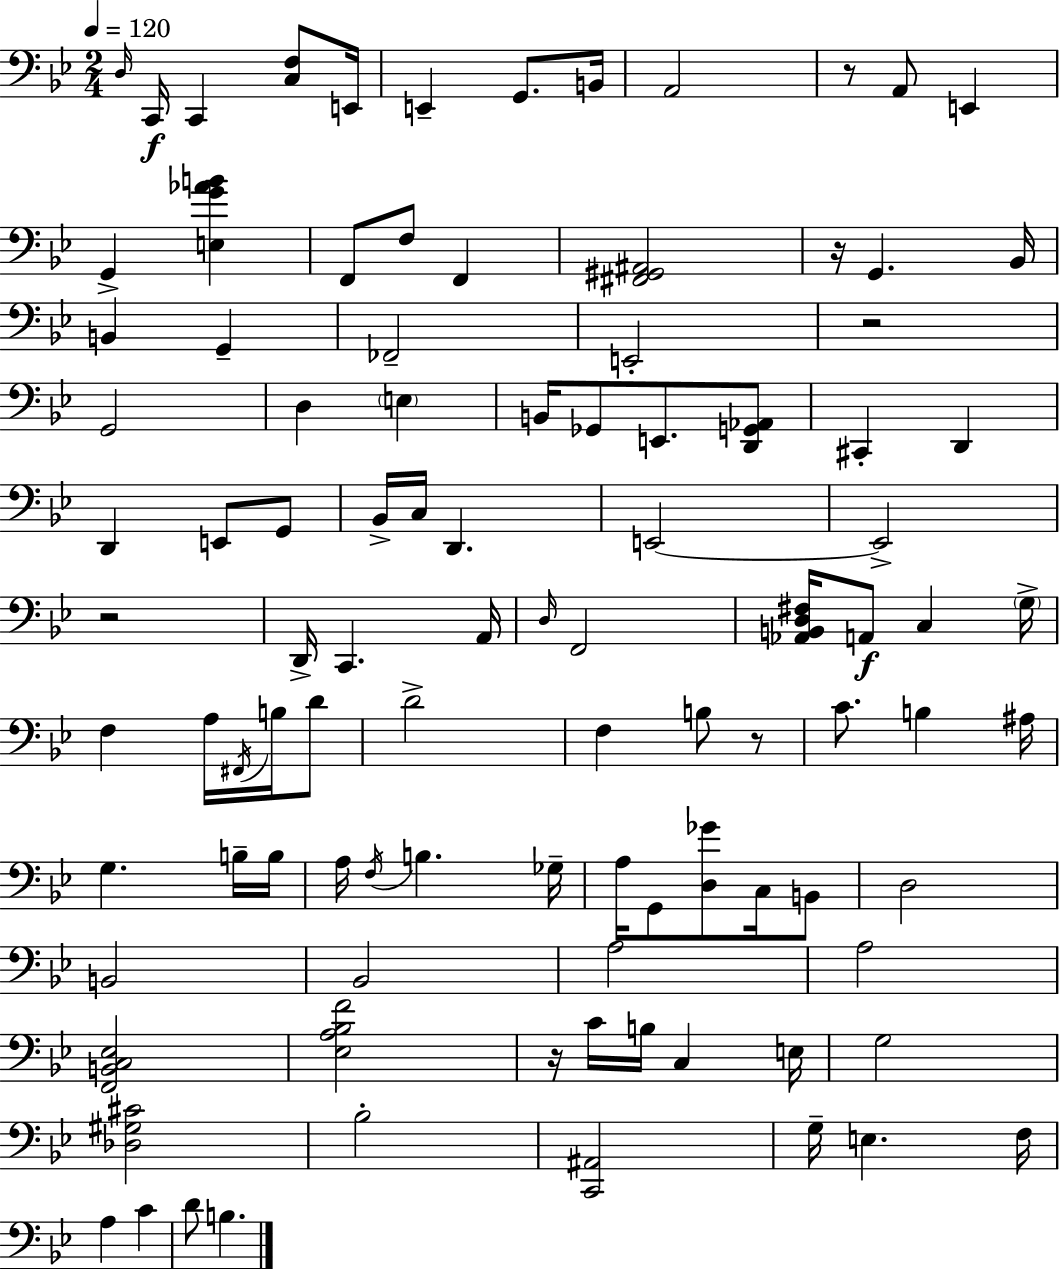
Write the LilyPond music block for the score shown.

{
  \clef bass
  \numericTimeSignature
  \time 2/4
  \key g \minor
  \tempo 4 = 120
  \grace { d16 }\f c,16 c,4 <c f>8 e,16 | e,4-- g,8. b,16 | a,2 | r8 a,8 e,4 | \break g,4-> <e g' aes' b'>4 | f,8 f8 f,4 | <fis, gis, ais,>2 | r16 g,4. bes,16 | \break b,4 g,4-- | fes,2-- | e,2-. | r2 | \break g,2 | d4 \parenthesize e4 | b,16 ges,8 e,8. <d, g, aes,>8 | cis,4-. d,4 | \break d,4 e,8 g,8 | bes,16-> c16 d,4. | e,2~ | e,2-> | \break r2 | d,16-> c,4. a,16 | \grace { d16 } f,2 | <aes, b, d fis>16 a,8\f c4 \parenthesize g16-> | \break f4 a16 \acciaccatura { fis,16 } b16 d'8 | d'2-> | f4 b8 r8 | c'8. b4 ais16 | \break g4. b16-- b16 | a16 \acciaccatura { f16 } b4. ges16-- | a16 g,8 <d ges'>8 c16 b,8 | d2 | \break b,2 | bes,2 | a2 | a2 | \break <f, b, c ees>2 | <ees a bes f'>2 | r16 c'16 b16 c4 e16 | g2 | \break <des gis cis'>2 | bes2-. | <c, ais,>2 | g16-- e4. f16 | \break a4 c'4 | d'8 b4. | \bar "|."
}